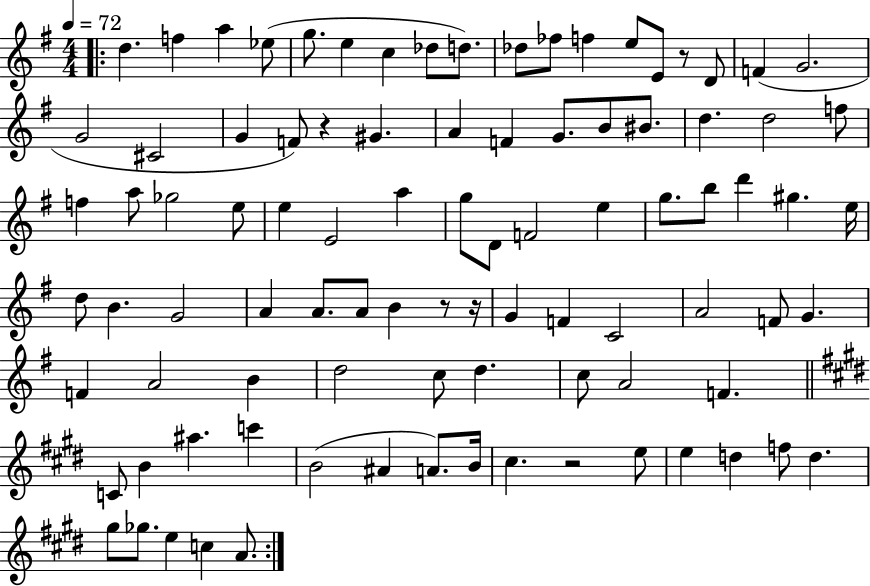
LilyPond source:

{
  \clef treble
  \numericTimeSignature
  \time 4/4
  \key g \major
  \tempo 4 = 72
  \repeat volta 2 { \bar ".|:" d''4. f''4 a''4 ees''8( | g''8. e''4 c''4 des''8 d''8.) | des''8 fes''8 f''4 e''8 e'8 r8 d'8 | f'4( g'2. | \break g'2 cis'2 | g'4 f'8) r4 gis'4. | a'4 f'4 g'8. b'8 bis'8. | d''4. d''2 f''8 | \break f''4 a''8 ges''2 e''8 | e''4 e'2 a''4 | g''8 d'8 f'2 e''4 | g''8. b''8 d'''4 gis''4. e''16 | \break d''8 b'4. g'2 | a'4 a'8. a'8 b'4 r8 r16 | g'4 f'4 c'2 | a'2 f'8 g'4. | \break f'4 a'2 b'4 | d''2 c''8 d''4. | c''8 a'2 f'4. | \bar "||" \break \key e \major c'8 b'4 ais''4. c'''4 | b'2( ais'4 a'8.) b'16 | cis''4. r2 e''8 | e''4 d''4 f''8 d''4. | \break gis''8 ges''8. e''4 c''4 a'8. | }
}